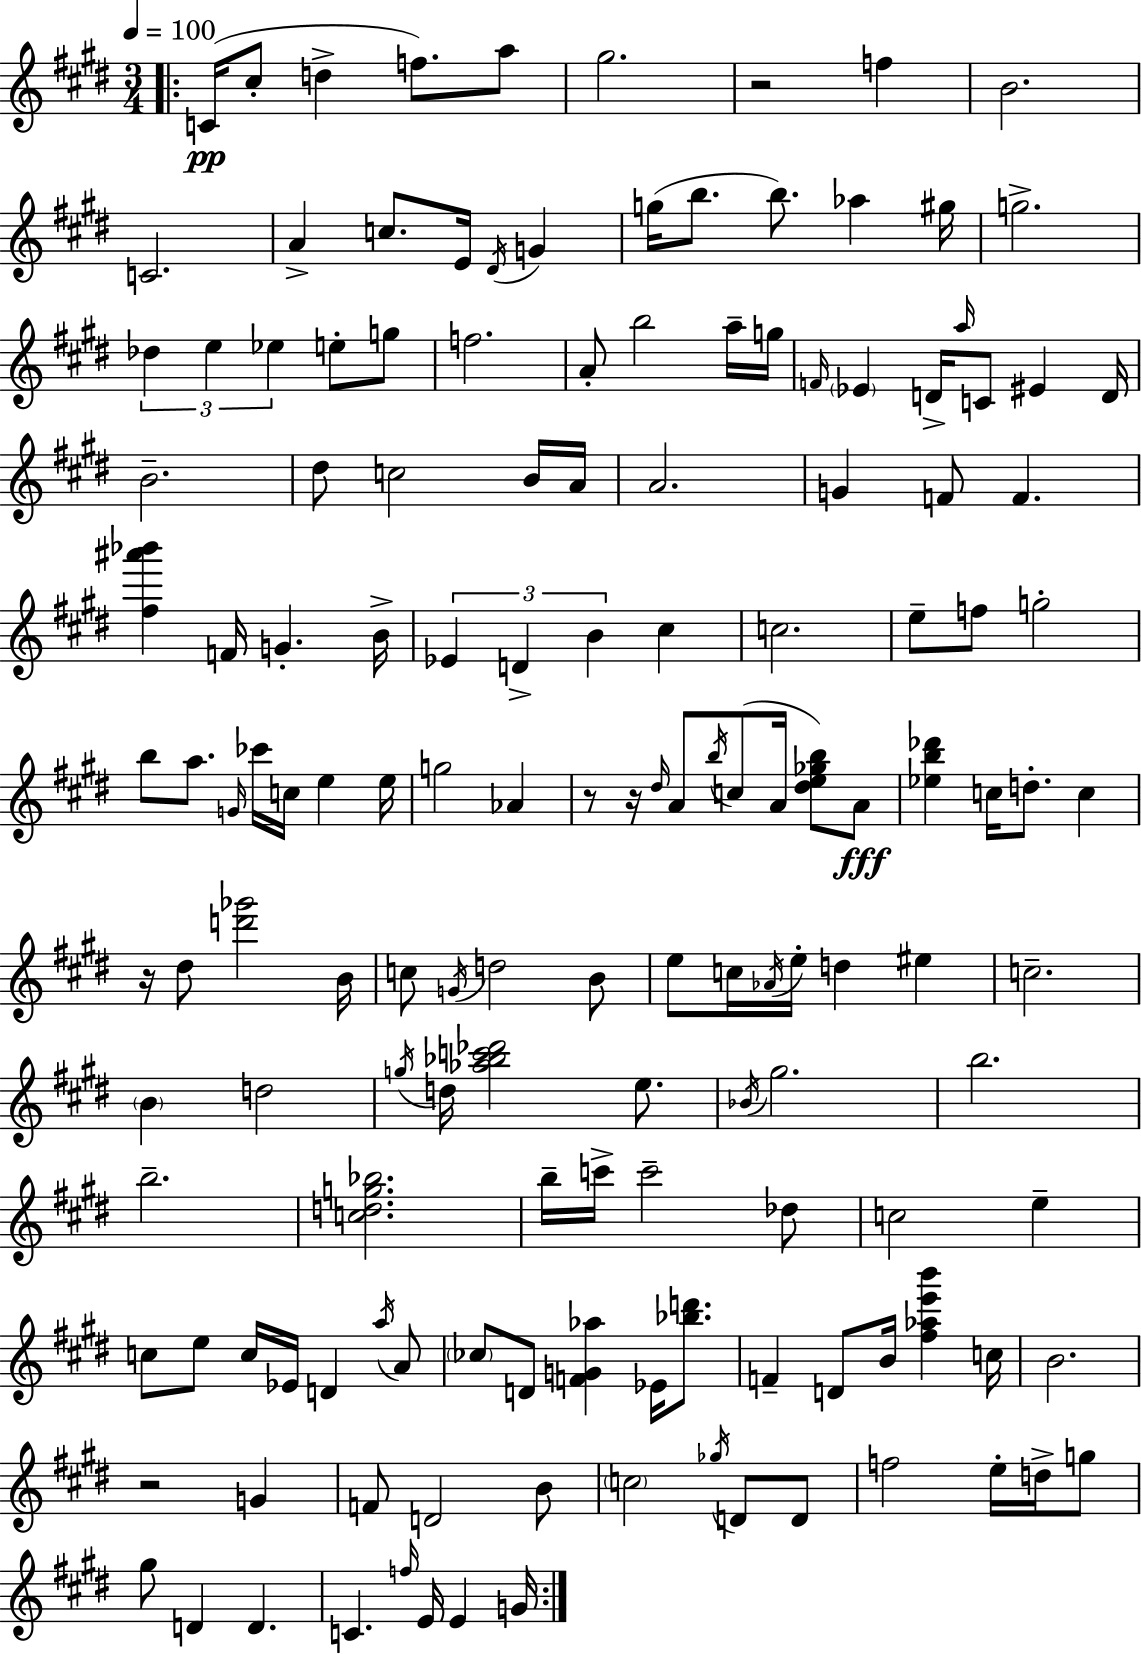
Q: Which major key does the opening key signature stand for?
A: E major